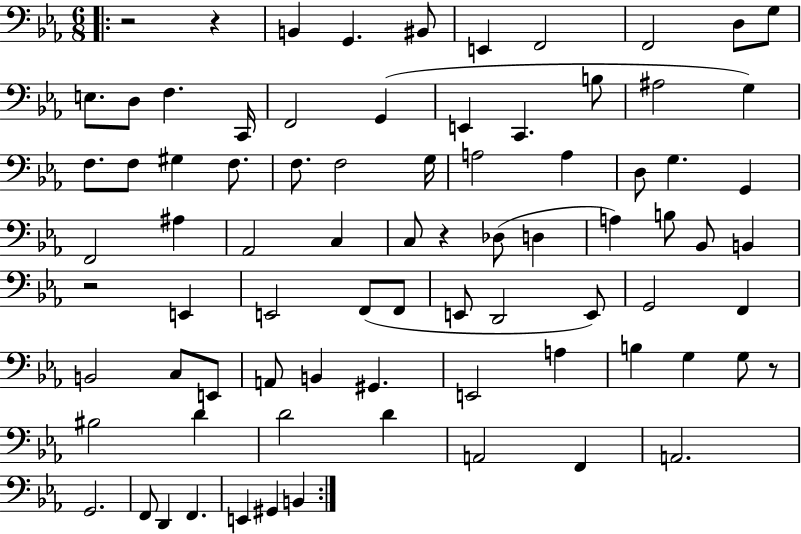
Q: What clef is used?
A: bass